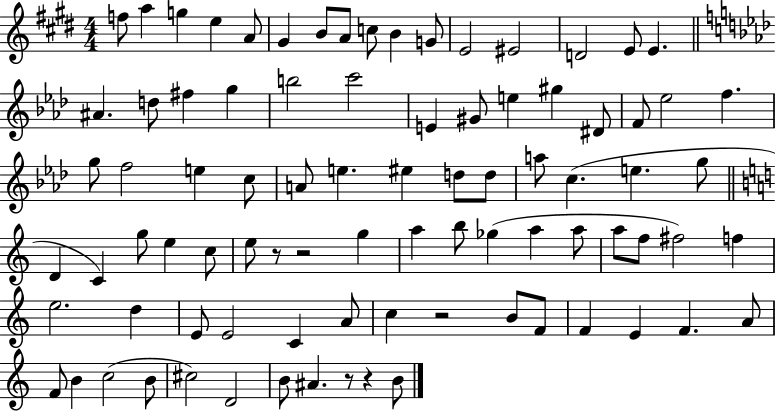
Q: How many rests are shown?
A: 5